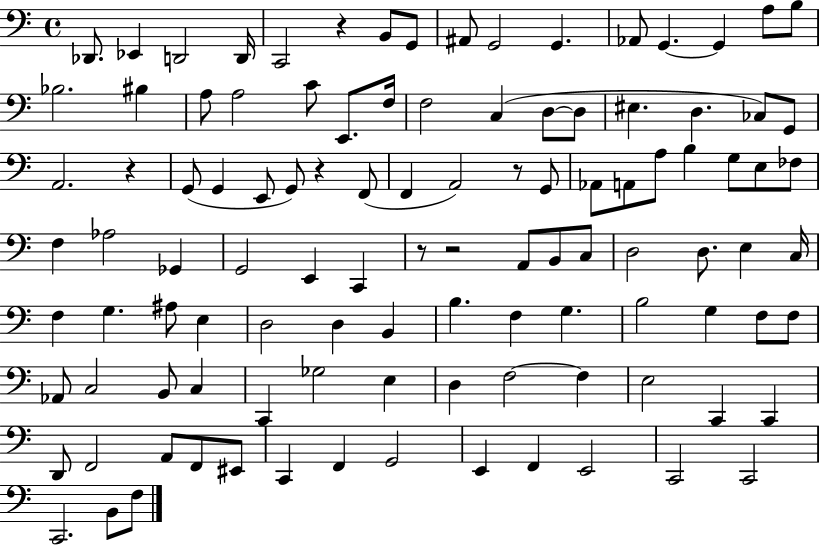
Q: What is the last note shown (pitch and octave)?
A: F3